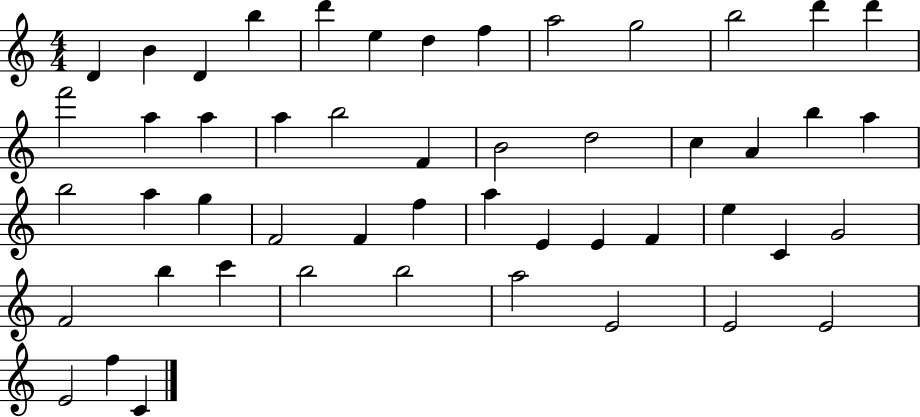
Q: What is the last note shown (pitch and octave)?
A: C4